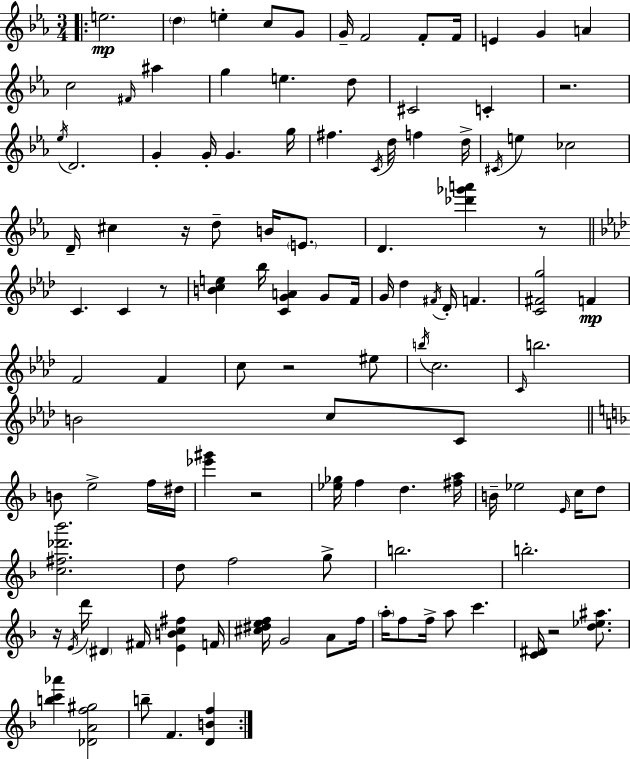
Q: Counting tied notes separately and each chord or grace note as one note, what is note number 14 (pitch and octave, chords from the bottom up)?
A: F#4